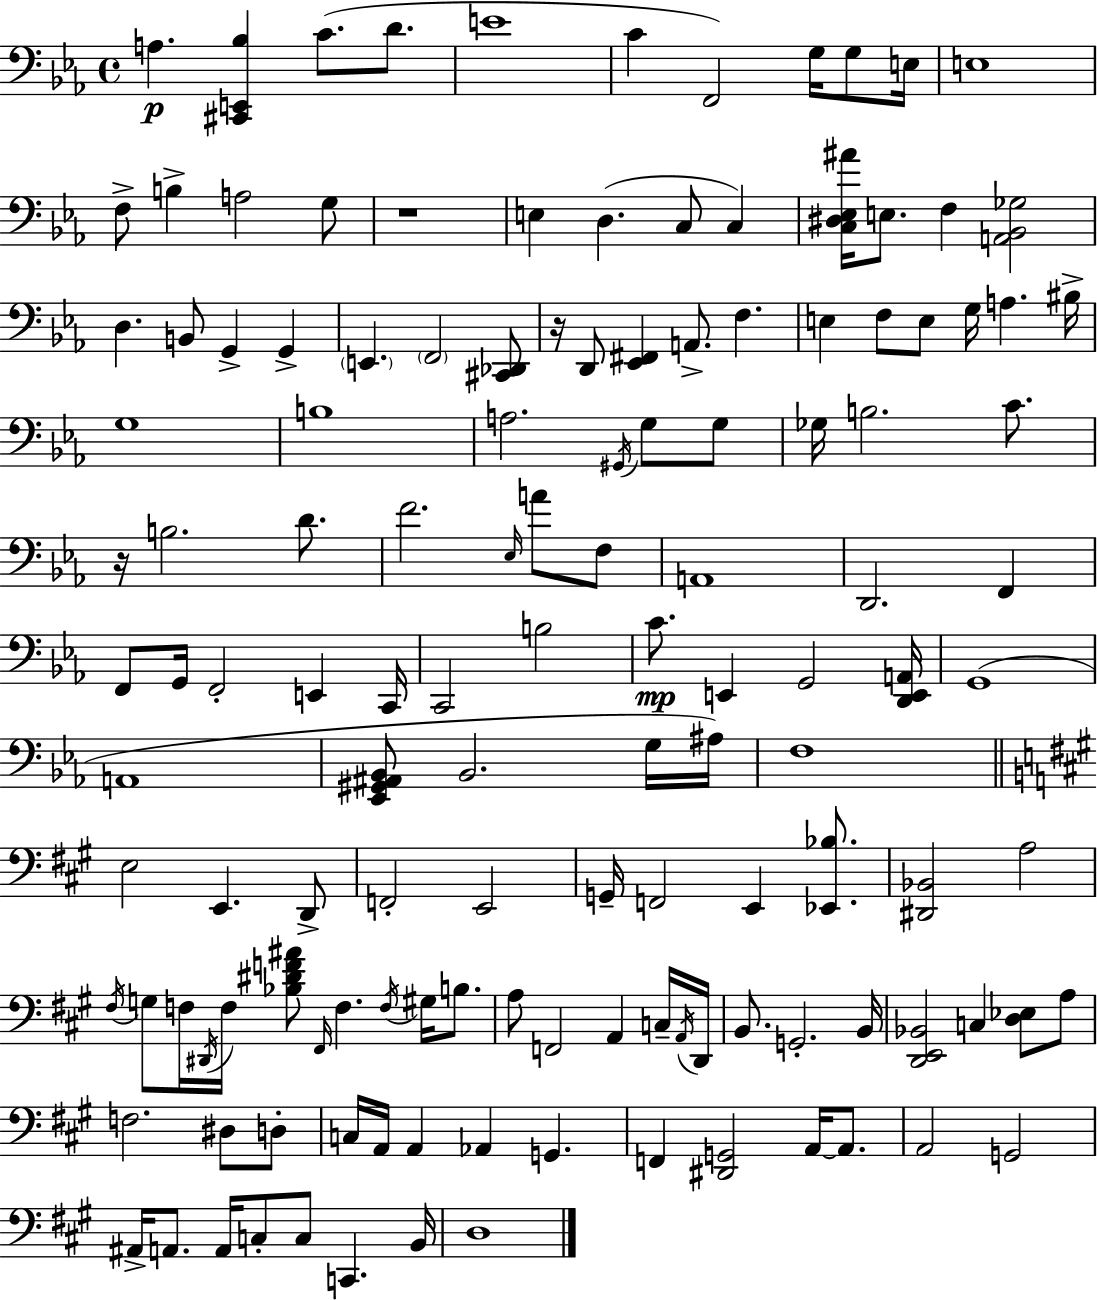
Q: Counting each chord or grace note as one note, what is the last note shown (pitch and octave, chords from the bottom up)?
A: D3